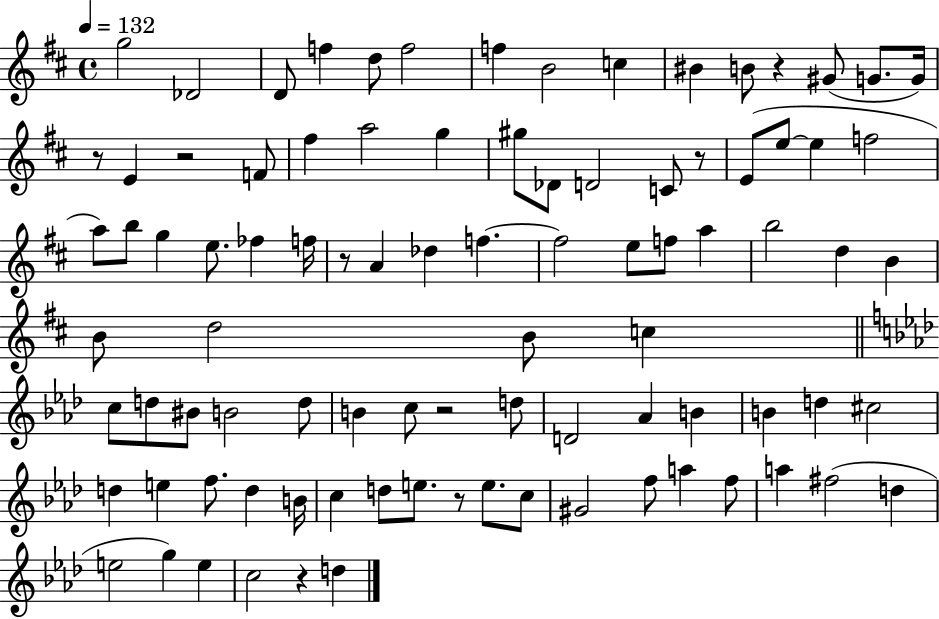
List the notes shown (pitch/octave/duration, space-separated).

G5/h Db4/h D4/e F5/q D5/e F5/h F5/q B4/h C5/q B#4/q B4/e R/q G#4/e G4/e. G4/s R/e E4/q R/h F4/e F#5/q A5/h G5/q G#5/e Db4/e D4/h C4/e R/e E4/e E5/e E5/q F5/h A5/e B5/e G5/q E5/e. Fb5/q F5/s R/e A4/q Db5/q F5/q. F5/h E5/e F5/e A5/q B5/h D5/q B4/q B4/e D5/h B4/e C5/q C5/e D5/e B#4/e B4/h D5/e B4/q C5/e R/h D5/e D4/h Ab4/q B4/q B4/q D5/q C#5/h D5/q E5/q F5/e. D5/q B4/s C5/q D5/e E5/e. R/e E5/e. C5/e G#4/h F5/e A5/q F5/e A5/q F#5/h D5/q E5/h G5/q E5/q C5/h R/q D5/q